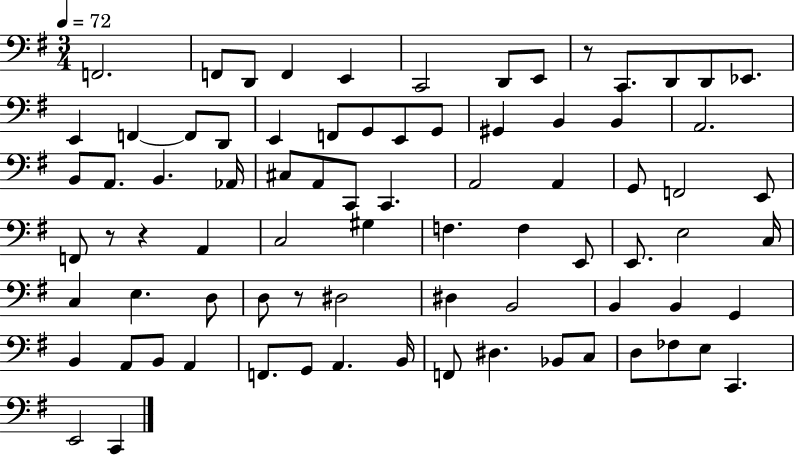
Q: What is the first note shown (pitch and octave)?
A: F2